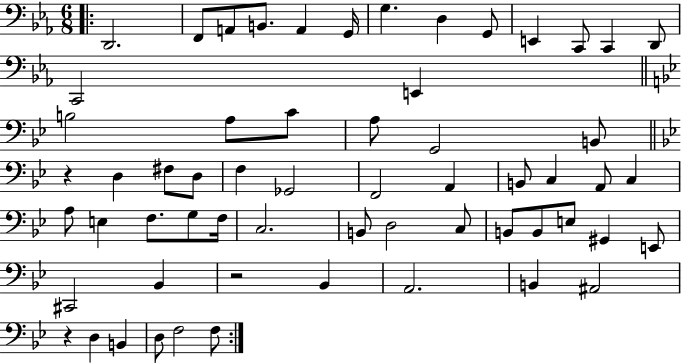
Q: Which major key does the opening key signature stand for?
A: Eb major